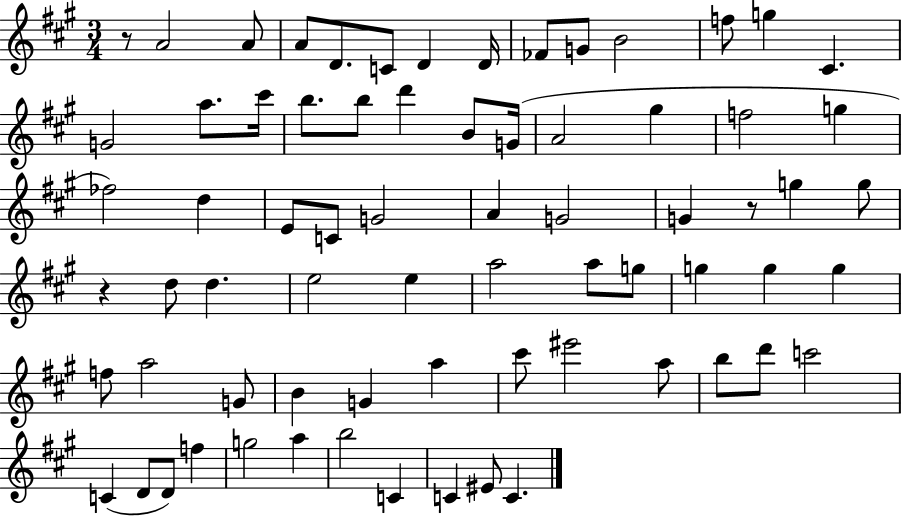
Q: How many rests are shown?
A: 3